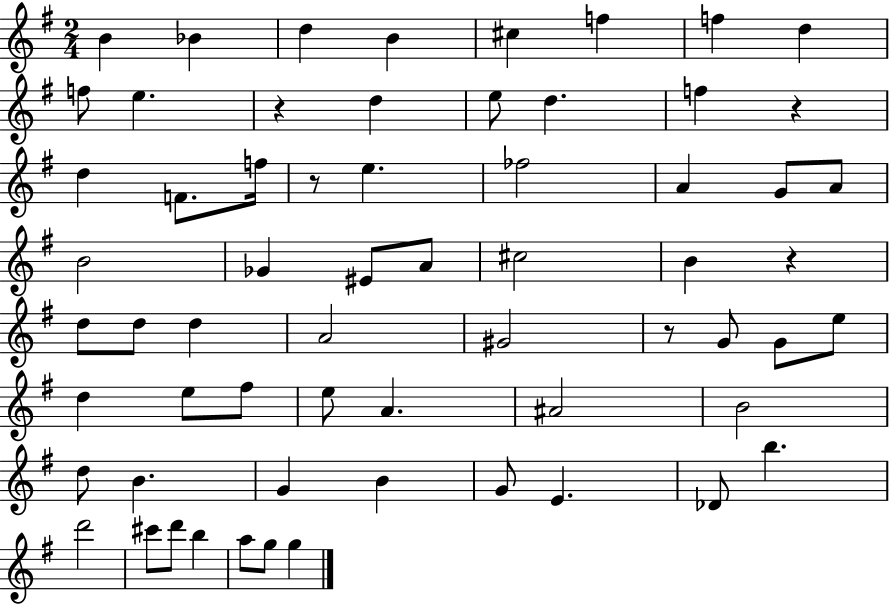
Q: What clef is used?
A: treble